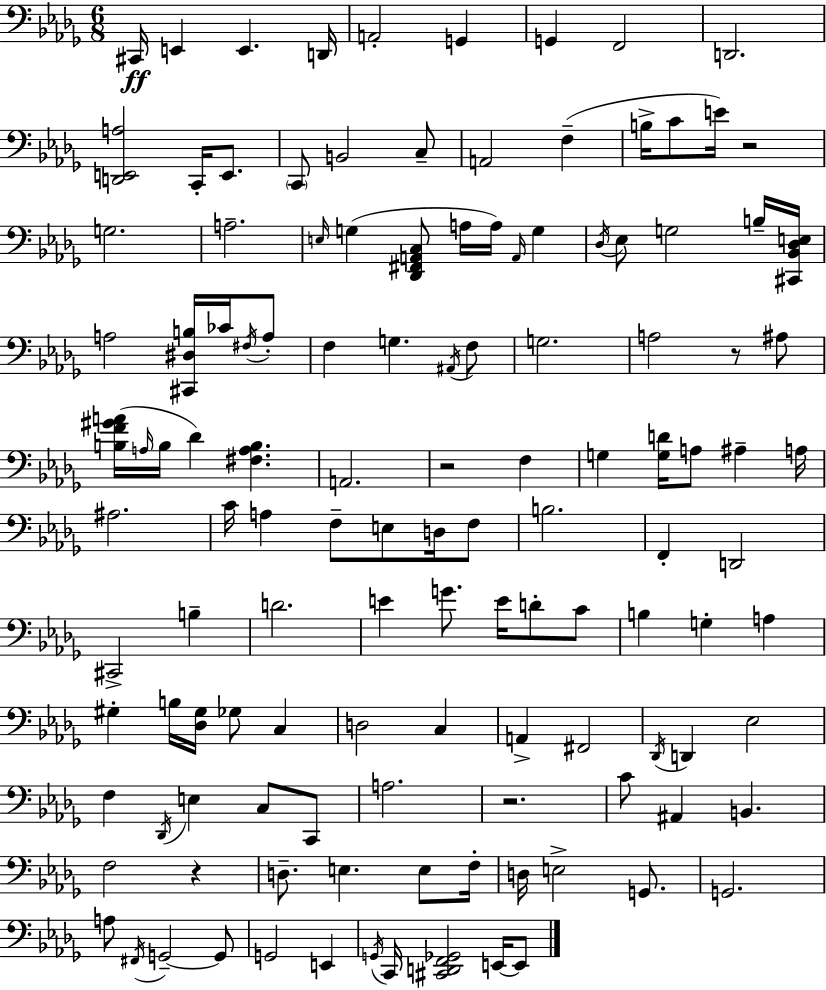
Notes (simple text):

C#2/s E2/q E2/q. D2/s A2/h G2/q G2/q F2/h D2/h. [D2,E2,A3]/h C2/s E2/e. C2/e B2/h C3/e A2/h F3/q B3/s C4/e E4/s R/h G3/h. A3/h. {E3/s} G3/q [Db2,F#2,A2,C3]/e A3/s A3/s {A2/s} G3/q {Db3/s} Eb3/e G3/h B3/s [C#2,Bb2,Db3,E3]/s A3/h [C#2,D#3,B3]/s Cb4/s {F#3/s} A3/e F3/q G3/q. {A#2/s} F3/e G3/h. A3/h R/e A#3/e [B3,F4,G#4,A4]/s {A3/s} B3/s Db4/q [F#3,A3,B3]/q. A2/h. R/h F3/q G3/q [G3,D4]/s A3/e A#3/q A3/s A#3/h. C4/s A3/q F3/e E3/e D3/s F3/e B3/h. F2/q D2/h C#2/h B3/q D4/h. E4/q G4/e. E4/s D4/e C4/e B3/q G3/q A3/q G#3/q B3/s [Db3,G#3]/s Gb3/e C3/q D3/h C3/q A2/q F#2/h {Db2/s} D2/q Eb3/h F3/q {Db2/s} E3/q C3/e C2/e A3/h. R/h. C4/e A#2/q B2/q. F3/h R/q D3/e. E3/q. E3/e F3/s D3/s E3/h G2/e. G2/h. A3/e {F#2/s} G2/h G2/e G2/h E2/q {G2/s} C2/s [C#2,D2,F2,Gb2]/h E2/s E2/e